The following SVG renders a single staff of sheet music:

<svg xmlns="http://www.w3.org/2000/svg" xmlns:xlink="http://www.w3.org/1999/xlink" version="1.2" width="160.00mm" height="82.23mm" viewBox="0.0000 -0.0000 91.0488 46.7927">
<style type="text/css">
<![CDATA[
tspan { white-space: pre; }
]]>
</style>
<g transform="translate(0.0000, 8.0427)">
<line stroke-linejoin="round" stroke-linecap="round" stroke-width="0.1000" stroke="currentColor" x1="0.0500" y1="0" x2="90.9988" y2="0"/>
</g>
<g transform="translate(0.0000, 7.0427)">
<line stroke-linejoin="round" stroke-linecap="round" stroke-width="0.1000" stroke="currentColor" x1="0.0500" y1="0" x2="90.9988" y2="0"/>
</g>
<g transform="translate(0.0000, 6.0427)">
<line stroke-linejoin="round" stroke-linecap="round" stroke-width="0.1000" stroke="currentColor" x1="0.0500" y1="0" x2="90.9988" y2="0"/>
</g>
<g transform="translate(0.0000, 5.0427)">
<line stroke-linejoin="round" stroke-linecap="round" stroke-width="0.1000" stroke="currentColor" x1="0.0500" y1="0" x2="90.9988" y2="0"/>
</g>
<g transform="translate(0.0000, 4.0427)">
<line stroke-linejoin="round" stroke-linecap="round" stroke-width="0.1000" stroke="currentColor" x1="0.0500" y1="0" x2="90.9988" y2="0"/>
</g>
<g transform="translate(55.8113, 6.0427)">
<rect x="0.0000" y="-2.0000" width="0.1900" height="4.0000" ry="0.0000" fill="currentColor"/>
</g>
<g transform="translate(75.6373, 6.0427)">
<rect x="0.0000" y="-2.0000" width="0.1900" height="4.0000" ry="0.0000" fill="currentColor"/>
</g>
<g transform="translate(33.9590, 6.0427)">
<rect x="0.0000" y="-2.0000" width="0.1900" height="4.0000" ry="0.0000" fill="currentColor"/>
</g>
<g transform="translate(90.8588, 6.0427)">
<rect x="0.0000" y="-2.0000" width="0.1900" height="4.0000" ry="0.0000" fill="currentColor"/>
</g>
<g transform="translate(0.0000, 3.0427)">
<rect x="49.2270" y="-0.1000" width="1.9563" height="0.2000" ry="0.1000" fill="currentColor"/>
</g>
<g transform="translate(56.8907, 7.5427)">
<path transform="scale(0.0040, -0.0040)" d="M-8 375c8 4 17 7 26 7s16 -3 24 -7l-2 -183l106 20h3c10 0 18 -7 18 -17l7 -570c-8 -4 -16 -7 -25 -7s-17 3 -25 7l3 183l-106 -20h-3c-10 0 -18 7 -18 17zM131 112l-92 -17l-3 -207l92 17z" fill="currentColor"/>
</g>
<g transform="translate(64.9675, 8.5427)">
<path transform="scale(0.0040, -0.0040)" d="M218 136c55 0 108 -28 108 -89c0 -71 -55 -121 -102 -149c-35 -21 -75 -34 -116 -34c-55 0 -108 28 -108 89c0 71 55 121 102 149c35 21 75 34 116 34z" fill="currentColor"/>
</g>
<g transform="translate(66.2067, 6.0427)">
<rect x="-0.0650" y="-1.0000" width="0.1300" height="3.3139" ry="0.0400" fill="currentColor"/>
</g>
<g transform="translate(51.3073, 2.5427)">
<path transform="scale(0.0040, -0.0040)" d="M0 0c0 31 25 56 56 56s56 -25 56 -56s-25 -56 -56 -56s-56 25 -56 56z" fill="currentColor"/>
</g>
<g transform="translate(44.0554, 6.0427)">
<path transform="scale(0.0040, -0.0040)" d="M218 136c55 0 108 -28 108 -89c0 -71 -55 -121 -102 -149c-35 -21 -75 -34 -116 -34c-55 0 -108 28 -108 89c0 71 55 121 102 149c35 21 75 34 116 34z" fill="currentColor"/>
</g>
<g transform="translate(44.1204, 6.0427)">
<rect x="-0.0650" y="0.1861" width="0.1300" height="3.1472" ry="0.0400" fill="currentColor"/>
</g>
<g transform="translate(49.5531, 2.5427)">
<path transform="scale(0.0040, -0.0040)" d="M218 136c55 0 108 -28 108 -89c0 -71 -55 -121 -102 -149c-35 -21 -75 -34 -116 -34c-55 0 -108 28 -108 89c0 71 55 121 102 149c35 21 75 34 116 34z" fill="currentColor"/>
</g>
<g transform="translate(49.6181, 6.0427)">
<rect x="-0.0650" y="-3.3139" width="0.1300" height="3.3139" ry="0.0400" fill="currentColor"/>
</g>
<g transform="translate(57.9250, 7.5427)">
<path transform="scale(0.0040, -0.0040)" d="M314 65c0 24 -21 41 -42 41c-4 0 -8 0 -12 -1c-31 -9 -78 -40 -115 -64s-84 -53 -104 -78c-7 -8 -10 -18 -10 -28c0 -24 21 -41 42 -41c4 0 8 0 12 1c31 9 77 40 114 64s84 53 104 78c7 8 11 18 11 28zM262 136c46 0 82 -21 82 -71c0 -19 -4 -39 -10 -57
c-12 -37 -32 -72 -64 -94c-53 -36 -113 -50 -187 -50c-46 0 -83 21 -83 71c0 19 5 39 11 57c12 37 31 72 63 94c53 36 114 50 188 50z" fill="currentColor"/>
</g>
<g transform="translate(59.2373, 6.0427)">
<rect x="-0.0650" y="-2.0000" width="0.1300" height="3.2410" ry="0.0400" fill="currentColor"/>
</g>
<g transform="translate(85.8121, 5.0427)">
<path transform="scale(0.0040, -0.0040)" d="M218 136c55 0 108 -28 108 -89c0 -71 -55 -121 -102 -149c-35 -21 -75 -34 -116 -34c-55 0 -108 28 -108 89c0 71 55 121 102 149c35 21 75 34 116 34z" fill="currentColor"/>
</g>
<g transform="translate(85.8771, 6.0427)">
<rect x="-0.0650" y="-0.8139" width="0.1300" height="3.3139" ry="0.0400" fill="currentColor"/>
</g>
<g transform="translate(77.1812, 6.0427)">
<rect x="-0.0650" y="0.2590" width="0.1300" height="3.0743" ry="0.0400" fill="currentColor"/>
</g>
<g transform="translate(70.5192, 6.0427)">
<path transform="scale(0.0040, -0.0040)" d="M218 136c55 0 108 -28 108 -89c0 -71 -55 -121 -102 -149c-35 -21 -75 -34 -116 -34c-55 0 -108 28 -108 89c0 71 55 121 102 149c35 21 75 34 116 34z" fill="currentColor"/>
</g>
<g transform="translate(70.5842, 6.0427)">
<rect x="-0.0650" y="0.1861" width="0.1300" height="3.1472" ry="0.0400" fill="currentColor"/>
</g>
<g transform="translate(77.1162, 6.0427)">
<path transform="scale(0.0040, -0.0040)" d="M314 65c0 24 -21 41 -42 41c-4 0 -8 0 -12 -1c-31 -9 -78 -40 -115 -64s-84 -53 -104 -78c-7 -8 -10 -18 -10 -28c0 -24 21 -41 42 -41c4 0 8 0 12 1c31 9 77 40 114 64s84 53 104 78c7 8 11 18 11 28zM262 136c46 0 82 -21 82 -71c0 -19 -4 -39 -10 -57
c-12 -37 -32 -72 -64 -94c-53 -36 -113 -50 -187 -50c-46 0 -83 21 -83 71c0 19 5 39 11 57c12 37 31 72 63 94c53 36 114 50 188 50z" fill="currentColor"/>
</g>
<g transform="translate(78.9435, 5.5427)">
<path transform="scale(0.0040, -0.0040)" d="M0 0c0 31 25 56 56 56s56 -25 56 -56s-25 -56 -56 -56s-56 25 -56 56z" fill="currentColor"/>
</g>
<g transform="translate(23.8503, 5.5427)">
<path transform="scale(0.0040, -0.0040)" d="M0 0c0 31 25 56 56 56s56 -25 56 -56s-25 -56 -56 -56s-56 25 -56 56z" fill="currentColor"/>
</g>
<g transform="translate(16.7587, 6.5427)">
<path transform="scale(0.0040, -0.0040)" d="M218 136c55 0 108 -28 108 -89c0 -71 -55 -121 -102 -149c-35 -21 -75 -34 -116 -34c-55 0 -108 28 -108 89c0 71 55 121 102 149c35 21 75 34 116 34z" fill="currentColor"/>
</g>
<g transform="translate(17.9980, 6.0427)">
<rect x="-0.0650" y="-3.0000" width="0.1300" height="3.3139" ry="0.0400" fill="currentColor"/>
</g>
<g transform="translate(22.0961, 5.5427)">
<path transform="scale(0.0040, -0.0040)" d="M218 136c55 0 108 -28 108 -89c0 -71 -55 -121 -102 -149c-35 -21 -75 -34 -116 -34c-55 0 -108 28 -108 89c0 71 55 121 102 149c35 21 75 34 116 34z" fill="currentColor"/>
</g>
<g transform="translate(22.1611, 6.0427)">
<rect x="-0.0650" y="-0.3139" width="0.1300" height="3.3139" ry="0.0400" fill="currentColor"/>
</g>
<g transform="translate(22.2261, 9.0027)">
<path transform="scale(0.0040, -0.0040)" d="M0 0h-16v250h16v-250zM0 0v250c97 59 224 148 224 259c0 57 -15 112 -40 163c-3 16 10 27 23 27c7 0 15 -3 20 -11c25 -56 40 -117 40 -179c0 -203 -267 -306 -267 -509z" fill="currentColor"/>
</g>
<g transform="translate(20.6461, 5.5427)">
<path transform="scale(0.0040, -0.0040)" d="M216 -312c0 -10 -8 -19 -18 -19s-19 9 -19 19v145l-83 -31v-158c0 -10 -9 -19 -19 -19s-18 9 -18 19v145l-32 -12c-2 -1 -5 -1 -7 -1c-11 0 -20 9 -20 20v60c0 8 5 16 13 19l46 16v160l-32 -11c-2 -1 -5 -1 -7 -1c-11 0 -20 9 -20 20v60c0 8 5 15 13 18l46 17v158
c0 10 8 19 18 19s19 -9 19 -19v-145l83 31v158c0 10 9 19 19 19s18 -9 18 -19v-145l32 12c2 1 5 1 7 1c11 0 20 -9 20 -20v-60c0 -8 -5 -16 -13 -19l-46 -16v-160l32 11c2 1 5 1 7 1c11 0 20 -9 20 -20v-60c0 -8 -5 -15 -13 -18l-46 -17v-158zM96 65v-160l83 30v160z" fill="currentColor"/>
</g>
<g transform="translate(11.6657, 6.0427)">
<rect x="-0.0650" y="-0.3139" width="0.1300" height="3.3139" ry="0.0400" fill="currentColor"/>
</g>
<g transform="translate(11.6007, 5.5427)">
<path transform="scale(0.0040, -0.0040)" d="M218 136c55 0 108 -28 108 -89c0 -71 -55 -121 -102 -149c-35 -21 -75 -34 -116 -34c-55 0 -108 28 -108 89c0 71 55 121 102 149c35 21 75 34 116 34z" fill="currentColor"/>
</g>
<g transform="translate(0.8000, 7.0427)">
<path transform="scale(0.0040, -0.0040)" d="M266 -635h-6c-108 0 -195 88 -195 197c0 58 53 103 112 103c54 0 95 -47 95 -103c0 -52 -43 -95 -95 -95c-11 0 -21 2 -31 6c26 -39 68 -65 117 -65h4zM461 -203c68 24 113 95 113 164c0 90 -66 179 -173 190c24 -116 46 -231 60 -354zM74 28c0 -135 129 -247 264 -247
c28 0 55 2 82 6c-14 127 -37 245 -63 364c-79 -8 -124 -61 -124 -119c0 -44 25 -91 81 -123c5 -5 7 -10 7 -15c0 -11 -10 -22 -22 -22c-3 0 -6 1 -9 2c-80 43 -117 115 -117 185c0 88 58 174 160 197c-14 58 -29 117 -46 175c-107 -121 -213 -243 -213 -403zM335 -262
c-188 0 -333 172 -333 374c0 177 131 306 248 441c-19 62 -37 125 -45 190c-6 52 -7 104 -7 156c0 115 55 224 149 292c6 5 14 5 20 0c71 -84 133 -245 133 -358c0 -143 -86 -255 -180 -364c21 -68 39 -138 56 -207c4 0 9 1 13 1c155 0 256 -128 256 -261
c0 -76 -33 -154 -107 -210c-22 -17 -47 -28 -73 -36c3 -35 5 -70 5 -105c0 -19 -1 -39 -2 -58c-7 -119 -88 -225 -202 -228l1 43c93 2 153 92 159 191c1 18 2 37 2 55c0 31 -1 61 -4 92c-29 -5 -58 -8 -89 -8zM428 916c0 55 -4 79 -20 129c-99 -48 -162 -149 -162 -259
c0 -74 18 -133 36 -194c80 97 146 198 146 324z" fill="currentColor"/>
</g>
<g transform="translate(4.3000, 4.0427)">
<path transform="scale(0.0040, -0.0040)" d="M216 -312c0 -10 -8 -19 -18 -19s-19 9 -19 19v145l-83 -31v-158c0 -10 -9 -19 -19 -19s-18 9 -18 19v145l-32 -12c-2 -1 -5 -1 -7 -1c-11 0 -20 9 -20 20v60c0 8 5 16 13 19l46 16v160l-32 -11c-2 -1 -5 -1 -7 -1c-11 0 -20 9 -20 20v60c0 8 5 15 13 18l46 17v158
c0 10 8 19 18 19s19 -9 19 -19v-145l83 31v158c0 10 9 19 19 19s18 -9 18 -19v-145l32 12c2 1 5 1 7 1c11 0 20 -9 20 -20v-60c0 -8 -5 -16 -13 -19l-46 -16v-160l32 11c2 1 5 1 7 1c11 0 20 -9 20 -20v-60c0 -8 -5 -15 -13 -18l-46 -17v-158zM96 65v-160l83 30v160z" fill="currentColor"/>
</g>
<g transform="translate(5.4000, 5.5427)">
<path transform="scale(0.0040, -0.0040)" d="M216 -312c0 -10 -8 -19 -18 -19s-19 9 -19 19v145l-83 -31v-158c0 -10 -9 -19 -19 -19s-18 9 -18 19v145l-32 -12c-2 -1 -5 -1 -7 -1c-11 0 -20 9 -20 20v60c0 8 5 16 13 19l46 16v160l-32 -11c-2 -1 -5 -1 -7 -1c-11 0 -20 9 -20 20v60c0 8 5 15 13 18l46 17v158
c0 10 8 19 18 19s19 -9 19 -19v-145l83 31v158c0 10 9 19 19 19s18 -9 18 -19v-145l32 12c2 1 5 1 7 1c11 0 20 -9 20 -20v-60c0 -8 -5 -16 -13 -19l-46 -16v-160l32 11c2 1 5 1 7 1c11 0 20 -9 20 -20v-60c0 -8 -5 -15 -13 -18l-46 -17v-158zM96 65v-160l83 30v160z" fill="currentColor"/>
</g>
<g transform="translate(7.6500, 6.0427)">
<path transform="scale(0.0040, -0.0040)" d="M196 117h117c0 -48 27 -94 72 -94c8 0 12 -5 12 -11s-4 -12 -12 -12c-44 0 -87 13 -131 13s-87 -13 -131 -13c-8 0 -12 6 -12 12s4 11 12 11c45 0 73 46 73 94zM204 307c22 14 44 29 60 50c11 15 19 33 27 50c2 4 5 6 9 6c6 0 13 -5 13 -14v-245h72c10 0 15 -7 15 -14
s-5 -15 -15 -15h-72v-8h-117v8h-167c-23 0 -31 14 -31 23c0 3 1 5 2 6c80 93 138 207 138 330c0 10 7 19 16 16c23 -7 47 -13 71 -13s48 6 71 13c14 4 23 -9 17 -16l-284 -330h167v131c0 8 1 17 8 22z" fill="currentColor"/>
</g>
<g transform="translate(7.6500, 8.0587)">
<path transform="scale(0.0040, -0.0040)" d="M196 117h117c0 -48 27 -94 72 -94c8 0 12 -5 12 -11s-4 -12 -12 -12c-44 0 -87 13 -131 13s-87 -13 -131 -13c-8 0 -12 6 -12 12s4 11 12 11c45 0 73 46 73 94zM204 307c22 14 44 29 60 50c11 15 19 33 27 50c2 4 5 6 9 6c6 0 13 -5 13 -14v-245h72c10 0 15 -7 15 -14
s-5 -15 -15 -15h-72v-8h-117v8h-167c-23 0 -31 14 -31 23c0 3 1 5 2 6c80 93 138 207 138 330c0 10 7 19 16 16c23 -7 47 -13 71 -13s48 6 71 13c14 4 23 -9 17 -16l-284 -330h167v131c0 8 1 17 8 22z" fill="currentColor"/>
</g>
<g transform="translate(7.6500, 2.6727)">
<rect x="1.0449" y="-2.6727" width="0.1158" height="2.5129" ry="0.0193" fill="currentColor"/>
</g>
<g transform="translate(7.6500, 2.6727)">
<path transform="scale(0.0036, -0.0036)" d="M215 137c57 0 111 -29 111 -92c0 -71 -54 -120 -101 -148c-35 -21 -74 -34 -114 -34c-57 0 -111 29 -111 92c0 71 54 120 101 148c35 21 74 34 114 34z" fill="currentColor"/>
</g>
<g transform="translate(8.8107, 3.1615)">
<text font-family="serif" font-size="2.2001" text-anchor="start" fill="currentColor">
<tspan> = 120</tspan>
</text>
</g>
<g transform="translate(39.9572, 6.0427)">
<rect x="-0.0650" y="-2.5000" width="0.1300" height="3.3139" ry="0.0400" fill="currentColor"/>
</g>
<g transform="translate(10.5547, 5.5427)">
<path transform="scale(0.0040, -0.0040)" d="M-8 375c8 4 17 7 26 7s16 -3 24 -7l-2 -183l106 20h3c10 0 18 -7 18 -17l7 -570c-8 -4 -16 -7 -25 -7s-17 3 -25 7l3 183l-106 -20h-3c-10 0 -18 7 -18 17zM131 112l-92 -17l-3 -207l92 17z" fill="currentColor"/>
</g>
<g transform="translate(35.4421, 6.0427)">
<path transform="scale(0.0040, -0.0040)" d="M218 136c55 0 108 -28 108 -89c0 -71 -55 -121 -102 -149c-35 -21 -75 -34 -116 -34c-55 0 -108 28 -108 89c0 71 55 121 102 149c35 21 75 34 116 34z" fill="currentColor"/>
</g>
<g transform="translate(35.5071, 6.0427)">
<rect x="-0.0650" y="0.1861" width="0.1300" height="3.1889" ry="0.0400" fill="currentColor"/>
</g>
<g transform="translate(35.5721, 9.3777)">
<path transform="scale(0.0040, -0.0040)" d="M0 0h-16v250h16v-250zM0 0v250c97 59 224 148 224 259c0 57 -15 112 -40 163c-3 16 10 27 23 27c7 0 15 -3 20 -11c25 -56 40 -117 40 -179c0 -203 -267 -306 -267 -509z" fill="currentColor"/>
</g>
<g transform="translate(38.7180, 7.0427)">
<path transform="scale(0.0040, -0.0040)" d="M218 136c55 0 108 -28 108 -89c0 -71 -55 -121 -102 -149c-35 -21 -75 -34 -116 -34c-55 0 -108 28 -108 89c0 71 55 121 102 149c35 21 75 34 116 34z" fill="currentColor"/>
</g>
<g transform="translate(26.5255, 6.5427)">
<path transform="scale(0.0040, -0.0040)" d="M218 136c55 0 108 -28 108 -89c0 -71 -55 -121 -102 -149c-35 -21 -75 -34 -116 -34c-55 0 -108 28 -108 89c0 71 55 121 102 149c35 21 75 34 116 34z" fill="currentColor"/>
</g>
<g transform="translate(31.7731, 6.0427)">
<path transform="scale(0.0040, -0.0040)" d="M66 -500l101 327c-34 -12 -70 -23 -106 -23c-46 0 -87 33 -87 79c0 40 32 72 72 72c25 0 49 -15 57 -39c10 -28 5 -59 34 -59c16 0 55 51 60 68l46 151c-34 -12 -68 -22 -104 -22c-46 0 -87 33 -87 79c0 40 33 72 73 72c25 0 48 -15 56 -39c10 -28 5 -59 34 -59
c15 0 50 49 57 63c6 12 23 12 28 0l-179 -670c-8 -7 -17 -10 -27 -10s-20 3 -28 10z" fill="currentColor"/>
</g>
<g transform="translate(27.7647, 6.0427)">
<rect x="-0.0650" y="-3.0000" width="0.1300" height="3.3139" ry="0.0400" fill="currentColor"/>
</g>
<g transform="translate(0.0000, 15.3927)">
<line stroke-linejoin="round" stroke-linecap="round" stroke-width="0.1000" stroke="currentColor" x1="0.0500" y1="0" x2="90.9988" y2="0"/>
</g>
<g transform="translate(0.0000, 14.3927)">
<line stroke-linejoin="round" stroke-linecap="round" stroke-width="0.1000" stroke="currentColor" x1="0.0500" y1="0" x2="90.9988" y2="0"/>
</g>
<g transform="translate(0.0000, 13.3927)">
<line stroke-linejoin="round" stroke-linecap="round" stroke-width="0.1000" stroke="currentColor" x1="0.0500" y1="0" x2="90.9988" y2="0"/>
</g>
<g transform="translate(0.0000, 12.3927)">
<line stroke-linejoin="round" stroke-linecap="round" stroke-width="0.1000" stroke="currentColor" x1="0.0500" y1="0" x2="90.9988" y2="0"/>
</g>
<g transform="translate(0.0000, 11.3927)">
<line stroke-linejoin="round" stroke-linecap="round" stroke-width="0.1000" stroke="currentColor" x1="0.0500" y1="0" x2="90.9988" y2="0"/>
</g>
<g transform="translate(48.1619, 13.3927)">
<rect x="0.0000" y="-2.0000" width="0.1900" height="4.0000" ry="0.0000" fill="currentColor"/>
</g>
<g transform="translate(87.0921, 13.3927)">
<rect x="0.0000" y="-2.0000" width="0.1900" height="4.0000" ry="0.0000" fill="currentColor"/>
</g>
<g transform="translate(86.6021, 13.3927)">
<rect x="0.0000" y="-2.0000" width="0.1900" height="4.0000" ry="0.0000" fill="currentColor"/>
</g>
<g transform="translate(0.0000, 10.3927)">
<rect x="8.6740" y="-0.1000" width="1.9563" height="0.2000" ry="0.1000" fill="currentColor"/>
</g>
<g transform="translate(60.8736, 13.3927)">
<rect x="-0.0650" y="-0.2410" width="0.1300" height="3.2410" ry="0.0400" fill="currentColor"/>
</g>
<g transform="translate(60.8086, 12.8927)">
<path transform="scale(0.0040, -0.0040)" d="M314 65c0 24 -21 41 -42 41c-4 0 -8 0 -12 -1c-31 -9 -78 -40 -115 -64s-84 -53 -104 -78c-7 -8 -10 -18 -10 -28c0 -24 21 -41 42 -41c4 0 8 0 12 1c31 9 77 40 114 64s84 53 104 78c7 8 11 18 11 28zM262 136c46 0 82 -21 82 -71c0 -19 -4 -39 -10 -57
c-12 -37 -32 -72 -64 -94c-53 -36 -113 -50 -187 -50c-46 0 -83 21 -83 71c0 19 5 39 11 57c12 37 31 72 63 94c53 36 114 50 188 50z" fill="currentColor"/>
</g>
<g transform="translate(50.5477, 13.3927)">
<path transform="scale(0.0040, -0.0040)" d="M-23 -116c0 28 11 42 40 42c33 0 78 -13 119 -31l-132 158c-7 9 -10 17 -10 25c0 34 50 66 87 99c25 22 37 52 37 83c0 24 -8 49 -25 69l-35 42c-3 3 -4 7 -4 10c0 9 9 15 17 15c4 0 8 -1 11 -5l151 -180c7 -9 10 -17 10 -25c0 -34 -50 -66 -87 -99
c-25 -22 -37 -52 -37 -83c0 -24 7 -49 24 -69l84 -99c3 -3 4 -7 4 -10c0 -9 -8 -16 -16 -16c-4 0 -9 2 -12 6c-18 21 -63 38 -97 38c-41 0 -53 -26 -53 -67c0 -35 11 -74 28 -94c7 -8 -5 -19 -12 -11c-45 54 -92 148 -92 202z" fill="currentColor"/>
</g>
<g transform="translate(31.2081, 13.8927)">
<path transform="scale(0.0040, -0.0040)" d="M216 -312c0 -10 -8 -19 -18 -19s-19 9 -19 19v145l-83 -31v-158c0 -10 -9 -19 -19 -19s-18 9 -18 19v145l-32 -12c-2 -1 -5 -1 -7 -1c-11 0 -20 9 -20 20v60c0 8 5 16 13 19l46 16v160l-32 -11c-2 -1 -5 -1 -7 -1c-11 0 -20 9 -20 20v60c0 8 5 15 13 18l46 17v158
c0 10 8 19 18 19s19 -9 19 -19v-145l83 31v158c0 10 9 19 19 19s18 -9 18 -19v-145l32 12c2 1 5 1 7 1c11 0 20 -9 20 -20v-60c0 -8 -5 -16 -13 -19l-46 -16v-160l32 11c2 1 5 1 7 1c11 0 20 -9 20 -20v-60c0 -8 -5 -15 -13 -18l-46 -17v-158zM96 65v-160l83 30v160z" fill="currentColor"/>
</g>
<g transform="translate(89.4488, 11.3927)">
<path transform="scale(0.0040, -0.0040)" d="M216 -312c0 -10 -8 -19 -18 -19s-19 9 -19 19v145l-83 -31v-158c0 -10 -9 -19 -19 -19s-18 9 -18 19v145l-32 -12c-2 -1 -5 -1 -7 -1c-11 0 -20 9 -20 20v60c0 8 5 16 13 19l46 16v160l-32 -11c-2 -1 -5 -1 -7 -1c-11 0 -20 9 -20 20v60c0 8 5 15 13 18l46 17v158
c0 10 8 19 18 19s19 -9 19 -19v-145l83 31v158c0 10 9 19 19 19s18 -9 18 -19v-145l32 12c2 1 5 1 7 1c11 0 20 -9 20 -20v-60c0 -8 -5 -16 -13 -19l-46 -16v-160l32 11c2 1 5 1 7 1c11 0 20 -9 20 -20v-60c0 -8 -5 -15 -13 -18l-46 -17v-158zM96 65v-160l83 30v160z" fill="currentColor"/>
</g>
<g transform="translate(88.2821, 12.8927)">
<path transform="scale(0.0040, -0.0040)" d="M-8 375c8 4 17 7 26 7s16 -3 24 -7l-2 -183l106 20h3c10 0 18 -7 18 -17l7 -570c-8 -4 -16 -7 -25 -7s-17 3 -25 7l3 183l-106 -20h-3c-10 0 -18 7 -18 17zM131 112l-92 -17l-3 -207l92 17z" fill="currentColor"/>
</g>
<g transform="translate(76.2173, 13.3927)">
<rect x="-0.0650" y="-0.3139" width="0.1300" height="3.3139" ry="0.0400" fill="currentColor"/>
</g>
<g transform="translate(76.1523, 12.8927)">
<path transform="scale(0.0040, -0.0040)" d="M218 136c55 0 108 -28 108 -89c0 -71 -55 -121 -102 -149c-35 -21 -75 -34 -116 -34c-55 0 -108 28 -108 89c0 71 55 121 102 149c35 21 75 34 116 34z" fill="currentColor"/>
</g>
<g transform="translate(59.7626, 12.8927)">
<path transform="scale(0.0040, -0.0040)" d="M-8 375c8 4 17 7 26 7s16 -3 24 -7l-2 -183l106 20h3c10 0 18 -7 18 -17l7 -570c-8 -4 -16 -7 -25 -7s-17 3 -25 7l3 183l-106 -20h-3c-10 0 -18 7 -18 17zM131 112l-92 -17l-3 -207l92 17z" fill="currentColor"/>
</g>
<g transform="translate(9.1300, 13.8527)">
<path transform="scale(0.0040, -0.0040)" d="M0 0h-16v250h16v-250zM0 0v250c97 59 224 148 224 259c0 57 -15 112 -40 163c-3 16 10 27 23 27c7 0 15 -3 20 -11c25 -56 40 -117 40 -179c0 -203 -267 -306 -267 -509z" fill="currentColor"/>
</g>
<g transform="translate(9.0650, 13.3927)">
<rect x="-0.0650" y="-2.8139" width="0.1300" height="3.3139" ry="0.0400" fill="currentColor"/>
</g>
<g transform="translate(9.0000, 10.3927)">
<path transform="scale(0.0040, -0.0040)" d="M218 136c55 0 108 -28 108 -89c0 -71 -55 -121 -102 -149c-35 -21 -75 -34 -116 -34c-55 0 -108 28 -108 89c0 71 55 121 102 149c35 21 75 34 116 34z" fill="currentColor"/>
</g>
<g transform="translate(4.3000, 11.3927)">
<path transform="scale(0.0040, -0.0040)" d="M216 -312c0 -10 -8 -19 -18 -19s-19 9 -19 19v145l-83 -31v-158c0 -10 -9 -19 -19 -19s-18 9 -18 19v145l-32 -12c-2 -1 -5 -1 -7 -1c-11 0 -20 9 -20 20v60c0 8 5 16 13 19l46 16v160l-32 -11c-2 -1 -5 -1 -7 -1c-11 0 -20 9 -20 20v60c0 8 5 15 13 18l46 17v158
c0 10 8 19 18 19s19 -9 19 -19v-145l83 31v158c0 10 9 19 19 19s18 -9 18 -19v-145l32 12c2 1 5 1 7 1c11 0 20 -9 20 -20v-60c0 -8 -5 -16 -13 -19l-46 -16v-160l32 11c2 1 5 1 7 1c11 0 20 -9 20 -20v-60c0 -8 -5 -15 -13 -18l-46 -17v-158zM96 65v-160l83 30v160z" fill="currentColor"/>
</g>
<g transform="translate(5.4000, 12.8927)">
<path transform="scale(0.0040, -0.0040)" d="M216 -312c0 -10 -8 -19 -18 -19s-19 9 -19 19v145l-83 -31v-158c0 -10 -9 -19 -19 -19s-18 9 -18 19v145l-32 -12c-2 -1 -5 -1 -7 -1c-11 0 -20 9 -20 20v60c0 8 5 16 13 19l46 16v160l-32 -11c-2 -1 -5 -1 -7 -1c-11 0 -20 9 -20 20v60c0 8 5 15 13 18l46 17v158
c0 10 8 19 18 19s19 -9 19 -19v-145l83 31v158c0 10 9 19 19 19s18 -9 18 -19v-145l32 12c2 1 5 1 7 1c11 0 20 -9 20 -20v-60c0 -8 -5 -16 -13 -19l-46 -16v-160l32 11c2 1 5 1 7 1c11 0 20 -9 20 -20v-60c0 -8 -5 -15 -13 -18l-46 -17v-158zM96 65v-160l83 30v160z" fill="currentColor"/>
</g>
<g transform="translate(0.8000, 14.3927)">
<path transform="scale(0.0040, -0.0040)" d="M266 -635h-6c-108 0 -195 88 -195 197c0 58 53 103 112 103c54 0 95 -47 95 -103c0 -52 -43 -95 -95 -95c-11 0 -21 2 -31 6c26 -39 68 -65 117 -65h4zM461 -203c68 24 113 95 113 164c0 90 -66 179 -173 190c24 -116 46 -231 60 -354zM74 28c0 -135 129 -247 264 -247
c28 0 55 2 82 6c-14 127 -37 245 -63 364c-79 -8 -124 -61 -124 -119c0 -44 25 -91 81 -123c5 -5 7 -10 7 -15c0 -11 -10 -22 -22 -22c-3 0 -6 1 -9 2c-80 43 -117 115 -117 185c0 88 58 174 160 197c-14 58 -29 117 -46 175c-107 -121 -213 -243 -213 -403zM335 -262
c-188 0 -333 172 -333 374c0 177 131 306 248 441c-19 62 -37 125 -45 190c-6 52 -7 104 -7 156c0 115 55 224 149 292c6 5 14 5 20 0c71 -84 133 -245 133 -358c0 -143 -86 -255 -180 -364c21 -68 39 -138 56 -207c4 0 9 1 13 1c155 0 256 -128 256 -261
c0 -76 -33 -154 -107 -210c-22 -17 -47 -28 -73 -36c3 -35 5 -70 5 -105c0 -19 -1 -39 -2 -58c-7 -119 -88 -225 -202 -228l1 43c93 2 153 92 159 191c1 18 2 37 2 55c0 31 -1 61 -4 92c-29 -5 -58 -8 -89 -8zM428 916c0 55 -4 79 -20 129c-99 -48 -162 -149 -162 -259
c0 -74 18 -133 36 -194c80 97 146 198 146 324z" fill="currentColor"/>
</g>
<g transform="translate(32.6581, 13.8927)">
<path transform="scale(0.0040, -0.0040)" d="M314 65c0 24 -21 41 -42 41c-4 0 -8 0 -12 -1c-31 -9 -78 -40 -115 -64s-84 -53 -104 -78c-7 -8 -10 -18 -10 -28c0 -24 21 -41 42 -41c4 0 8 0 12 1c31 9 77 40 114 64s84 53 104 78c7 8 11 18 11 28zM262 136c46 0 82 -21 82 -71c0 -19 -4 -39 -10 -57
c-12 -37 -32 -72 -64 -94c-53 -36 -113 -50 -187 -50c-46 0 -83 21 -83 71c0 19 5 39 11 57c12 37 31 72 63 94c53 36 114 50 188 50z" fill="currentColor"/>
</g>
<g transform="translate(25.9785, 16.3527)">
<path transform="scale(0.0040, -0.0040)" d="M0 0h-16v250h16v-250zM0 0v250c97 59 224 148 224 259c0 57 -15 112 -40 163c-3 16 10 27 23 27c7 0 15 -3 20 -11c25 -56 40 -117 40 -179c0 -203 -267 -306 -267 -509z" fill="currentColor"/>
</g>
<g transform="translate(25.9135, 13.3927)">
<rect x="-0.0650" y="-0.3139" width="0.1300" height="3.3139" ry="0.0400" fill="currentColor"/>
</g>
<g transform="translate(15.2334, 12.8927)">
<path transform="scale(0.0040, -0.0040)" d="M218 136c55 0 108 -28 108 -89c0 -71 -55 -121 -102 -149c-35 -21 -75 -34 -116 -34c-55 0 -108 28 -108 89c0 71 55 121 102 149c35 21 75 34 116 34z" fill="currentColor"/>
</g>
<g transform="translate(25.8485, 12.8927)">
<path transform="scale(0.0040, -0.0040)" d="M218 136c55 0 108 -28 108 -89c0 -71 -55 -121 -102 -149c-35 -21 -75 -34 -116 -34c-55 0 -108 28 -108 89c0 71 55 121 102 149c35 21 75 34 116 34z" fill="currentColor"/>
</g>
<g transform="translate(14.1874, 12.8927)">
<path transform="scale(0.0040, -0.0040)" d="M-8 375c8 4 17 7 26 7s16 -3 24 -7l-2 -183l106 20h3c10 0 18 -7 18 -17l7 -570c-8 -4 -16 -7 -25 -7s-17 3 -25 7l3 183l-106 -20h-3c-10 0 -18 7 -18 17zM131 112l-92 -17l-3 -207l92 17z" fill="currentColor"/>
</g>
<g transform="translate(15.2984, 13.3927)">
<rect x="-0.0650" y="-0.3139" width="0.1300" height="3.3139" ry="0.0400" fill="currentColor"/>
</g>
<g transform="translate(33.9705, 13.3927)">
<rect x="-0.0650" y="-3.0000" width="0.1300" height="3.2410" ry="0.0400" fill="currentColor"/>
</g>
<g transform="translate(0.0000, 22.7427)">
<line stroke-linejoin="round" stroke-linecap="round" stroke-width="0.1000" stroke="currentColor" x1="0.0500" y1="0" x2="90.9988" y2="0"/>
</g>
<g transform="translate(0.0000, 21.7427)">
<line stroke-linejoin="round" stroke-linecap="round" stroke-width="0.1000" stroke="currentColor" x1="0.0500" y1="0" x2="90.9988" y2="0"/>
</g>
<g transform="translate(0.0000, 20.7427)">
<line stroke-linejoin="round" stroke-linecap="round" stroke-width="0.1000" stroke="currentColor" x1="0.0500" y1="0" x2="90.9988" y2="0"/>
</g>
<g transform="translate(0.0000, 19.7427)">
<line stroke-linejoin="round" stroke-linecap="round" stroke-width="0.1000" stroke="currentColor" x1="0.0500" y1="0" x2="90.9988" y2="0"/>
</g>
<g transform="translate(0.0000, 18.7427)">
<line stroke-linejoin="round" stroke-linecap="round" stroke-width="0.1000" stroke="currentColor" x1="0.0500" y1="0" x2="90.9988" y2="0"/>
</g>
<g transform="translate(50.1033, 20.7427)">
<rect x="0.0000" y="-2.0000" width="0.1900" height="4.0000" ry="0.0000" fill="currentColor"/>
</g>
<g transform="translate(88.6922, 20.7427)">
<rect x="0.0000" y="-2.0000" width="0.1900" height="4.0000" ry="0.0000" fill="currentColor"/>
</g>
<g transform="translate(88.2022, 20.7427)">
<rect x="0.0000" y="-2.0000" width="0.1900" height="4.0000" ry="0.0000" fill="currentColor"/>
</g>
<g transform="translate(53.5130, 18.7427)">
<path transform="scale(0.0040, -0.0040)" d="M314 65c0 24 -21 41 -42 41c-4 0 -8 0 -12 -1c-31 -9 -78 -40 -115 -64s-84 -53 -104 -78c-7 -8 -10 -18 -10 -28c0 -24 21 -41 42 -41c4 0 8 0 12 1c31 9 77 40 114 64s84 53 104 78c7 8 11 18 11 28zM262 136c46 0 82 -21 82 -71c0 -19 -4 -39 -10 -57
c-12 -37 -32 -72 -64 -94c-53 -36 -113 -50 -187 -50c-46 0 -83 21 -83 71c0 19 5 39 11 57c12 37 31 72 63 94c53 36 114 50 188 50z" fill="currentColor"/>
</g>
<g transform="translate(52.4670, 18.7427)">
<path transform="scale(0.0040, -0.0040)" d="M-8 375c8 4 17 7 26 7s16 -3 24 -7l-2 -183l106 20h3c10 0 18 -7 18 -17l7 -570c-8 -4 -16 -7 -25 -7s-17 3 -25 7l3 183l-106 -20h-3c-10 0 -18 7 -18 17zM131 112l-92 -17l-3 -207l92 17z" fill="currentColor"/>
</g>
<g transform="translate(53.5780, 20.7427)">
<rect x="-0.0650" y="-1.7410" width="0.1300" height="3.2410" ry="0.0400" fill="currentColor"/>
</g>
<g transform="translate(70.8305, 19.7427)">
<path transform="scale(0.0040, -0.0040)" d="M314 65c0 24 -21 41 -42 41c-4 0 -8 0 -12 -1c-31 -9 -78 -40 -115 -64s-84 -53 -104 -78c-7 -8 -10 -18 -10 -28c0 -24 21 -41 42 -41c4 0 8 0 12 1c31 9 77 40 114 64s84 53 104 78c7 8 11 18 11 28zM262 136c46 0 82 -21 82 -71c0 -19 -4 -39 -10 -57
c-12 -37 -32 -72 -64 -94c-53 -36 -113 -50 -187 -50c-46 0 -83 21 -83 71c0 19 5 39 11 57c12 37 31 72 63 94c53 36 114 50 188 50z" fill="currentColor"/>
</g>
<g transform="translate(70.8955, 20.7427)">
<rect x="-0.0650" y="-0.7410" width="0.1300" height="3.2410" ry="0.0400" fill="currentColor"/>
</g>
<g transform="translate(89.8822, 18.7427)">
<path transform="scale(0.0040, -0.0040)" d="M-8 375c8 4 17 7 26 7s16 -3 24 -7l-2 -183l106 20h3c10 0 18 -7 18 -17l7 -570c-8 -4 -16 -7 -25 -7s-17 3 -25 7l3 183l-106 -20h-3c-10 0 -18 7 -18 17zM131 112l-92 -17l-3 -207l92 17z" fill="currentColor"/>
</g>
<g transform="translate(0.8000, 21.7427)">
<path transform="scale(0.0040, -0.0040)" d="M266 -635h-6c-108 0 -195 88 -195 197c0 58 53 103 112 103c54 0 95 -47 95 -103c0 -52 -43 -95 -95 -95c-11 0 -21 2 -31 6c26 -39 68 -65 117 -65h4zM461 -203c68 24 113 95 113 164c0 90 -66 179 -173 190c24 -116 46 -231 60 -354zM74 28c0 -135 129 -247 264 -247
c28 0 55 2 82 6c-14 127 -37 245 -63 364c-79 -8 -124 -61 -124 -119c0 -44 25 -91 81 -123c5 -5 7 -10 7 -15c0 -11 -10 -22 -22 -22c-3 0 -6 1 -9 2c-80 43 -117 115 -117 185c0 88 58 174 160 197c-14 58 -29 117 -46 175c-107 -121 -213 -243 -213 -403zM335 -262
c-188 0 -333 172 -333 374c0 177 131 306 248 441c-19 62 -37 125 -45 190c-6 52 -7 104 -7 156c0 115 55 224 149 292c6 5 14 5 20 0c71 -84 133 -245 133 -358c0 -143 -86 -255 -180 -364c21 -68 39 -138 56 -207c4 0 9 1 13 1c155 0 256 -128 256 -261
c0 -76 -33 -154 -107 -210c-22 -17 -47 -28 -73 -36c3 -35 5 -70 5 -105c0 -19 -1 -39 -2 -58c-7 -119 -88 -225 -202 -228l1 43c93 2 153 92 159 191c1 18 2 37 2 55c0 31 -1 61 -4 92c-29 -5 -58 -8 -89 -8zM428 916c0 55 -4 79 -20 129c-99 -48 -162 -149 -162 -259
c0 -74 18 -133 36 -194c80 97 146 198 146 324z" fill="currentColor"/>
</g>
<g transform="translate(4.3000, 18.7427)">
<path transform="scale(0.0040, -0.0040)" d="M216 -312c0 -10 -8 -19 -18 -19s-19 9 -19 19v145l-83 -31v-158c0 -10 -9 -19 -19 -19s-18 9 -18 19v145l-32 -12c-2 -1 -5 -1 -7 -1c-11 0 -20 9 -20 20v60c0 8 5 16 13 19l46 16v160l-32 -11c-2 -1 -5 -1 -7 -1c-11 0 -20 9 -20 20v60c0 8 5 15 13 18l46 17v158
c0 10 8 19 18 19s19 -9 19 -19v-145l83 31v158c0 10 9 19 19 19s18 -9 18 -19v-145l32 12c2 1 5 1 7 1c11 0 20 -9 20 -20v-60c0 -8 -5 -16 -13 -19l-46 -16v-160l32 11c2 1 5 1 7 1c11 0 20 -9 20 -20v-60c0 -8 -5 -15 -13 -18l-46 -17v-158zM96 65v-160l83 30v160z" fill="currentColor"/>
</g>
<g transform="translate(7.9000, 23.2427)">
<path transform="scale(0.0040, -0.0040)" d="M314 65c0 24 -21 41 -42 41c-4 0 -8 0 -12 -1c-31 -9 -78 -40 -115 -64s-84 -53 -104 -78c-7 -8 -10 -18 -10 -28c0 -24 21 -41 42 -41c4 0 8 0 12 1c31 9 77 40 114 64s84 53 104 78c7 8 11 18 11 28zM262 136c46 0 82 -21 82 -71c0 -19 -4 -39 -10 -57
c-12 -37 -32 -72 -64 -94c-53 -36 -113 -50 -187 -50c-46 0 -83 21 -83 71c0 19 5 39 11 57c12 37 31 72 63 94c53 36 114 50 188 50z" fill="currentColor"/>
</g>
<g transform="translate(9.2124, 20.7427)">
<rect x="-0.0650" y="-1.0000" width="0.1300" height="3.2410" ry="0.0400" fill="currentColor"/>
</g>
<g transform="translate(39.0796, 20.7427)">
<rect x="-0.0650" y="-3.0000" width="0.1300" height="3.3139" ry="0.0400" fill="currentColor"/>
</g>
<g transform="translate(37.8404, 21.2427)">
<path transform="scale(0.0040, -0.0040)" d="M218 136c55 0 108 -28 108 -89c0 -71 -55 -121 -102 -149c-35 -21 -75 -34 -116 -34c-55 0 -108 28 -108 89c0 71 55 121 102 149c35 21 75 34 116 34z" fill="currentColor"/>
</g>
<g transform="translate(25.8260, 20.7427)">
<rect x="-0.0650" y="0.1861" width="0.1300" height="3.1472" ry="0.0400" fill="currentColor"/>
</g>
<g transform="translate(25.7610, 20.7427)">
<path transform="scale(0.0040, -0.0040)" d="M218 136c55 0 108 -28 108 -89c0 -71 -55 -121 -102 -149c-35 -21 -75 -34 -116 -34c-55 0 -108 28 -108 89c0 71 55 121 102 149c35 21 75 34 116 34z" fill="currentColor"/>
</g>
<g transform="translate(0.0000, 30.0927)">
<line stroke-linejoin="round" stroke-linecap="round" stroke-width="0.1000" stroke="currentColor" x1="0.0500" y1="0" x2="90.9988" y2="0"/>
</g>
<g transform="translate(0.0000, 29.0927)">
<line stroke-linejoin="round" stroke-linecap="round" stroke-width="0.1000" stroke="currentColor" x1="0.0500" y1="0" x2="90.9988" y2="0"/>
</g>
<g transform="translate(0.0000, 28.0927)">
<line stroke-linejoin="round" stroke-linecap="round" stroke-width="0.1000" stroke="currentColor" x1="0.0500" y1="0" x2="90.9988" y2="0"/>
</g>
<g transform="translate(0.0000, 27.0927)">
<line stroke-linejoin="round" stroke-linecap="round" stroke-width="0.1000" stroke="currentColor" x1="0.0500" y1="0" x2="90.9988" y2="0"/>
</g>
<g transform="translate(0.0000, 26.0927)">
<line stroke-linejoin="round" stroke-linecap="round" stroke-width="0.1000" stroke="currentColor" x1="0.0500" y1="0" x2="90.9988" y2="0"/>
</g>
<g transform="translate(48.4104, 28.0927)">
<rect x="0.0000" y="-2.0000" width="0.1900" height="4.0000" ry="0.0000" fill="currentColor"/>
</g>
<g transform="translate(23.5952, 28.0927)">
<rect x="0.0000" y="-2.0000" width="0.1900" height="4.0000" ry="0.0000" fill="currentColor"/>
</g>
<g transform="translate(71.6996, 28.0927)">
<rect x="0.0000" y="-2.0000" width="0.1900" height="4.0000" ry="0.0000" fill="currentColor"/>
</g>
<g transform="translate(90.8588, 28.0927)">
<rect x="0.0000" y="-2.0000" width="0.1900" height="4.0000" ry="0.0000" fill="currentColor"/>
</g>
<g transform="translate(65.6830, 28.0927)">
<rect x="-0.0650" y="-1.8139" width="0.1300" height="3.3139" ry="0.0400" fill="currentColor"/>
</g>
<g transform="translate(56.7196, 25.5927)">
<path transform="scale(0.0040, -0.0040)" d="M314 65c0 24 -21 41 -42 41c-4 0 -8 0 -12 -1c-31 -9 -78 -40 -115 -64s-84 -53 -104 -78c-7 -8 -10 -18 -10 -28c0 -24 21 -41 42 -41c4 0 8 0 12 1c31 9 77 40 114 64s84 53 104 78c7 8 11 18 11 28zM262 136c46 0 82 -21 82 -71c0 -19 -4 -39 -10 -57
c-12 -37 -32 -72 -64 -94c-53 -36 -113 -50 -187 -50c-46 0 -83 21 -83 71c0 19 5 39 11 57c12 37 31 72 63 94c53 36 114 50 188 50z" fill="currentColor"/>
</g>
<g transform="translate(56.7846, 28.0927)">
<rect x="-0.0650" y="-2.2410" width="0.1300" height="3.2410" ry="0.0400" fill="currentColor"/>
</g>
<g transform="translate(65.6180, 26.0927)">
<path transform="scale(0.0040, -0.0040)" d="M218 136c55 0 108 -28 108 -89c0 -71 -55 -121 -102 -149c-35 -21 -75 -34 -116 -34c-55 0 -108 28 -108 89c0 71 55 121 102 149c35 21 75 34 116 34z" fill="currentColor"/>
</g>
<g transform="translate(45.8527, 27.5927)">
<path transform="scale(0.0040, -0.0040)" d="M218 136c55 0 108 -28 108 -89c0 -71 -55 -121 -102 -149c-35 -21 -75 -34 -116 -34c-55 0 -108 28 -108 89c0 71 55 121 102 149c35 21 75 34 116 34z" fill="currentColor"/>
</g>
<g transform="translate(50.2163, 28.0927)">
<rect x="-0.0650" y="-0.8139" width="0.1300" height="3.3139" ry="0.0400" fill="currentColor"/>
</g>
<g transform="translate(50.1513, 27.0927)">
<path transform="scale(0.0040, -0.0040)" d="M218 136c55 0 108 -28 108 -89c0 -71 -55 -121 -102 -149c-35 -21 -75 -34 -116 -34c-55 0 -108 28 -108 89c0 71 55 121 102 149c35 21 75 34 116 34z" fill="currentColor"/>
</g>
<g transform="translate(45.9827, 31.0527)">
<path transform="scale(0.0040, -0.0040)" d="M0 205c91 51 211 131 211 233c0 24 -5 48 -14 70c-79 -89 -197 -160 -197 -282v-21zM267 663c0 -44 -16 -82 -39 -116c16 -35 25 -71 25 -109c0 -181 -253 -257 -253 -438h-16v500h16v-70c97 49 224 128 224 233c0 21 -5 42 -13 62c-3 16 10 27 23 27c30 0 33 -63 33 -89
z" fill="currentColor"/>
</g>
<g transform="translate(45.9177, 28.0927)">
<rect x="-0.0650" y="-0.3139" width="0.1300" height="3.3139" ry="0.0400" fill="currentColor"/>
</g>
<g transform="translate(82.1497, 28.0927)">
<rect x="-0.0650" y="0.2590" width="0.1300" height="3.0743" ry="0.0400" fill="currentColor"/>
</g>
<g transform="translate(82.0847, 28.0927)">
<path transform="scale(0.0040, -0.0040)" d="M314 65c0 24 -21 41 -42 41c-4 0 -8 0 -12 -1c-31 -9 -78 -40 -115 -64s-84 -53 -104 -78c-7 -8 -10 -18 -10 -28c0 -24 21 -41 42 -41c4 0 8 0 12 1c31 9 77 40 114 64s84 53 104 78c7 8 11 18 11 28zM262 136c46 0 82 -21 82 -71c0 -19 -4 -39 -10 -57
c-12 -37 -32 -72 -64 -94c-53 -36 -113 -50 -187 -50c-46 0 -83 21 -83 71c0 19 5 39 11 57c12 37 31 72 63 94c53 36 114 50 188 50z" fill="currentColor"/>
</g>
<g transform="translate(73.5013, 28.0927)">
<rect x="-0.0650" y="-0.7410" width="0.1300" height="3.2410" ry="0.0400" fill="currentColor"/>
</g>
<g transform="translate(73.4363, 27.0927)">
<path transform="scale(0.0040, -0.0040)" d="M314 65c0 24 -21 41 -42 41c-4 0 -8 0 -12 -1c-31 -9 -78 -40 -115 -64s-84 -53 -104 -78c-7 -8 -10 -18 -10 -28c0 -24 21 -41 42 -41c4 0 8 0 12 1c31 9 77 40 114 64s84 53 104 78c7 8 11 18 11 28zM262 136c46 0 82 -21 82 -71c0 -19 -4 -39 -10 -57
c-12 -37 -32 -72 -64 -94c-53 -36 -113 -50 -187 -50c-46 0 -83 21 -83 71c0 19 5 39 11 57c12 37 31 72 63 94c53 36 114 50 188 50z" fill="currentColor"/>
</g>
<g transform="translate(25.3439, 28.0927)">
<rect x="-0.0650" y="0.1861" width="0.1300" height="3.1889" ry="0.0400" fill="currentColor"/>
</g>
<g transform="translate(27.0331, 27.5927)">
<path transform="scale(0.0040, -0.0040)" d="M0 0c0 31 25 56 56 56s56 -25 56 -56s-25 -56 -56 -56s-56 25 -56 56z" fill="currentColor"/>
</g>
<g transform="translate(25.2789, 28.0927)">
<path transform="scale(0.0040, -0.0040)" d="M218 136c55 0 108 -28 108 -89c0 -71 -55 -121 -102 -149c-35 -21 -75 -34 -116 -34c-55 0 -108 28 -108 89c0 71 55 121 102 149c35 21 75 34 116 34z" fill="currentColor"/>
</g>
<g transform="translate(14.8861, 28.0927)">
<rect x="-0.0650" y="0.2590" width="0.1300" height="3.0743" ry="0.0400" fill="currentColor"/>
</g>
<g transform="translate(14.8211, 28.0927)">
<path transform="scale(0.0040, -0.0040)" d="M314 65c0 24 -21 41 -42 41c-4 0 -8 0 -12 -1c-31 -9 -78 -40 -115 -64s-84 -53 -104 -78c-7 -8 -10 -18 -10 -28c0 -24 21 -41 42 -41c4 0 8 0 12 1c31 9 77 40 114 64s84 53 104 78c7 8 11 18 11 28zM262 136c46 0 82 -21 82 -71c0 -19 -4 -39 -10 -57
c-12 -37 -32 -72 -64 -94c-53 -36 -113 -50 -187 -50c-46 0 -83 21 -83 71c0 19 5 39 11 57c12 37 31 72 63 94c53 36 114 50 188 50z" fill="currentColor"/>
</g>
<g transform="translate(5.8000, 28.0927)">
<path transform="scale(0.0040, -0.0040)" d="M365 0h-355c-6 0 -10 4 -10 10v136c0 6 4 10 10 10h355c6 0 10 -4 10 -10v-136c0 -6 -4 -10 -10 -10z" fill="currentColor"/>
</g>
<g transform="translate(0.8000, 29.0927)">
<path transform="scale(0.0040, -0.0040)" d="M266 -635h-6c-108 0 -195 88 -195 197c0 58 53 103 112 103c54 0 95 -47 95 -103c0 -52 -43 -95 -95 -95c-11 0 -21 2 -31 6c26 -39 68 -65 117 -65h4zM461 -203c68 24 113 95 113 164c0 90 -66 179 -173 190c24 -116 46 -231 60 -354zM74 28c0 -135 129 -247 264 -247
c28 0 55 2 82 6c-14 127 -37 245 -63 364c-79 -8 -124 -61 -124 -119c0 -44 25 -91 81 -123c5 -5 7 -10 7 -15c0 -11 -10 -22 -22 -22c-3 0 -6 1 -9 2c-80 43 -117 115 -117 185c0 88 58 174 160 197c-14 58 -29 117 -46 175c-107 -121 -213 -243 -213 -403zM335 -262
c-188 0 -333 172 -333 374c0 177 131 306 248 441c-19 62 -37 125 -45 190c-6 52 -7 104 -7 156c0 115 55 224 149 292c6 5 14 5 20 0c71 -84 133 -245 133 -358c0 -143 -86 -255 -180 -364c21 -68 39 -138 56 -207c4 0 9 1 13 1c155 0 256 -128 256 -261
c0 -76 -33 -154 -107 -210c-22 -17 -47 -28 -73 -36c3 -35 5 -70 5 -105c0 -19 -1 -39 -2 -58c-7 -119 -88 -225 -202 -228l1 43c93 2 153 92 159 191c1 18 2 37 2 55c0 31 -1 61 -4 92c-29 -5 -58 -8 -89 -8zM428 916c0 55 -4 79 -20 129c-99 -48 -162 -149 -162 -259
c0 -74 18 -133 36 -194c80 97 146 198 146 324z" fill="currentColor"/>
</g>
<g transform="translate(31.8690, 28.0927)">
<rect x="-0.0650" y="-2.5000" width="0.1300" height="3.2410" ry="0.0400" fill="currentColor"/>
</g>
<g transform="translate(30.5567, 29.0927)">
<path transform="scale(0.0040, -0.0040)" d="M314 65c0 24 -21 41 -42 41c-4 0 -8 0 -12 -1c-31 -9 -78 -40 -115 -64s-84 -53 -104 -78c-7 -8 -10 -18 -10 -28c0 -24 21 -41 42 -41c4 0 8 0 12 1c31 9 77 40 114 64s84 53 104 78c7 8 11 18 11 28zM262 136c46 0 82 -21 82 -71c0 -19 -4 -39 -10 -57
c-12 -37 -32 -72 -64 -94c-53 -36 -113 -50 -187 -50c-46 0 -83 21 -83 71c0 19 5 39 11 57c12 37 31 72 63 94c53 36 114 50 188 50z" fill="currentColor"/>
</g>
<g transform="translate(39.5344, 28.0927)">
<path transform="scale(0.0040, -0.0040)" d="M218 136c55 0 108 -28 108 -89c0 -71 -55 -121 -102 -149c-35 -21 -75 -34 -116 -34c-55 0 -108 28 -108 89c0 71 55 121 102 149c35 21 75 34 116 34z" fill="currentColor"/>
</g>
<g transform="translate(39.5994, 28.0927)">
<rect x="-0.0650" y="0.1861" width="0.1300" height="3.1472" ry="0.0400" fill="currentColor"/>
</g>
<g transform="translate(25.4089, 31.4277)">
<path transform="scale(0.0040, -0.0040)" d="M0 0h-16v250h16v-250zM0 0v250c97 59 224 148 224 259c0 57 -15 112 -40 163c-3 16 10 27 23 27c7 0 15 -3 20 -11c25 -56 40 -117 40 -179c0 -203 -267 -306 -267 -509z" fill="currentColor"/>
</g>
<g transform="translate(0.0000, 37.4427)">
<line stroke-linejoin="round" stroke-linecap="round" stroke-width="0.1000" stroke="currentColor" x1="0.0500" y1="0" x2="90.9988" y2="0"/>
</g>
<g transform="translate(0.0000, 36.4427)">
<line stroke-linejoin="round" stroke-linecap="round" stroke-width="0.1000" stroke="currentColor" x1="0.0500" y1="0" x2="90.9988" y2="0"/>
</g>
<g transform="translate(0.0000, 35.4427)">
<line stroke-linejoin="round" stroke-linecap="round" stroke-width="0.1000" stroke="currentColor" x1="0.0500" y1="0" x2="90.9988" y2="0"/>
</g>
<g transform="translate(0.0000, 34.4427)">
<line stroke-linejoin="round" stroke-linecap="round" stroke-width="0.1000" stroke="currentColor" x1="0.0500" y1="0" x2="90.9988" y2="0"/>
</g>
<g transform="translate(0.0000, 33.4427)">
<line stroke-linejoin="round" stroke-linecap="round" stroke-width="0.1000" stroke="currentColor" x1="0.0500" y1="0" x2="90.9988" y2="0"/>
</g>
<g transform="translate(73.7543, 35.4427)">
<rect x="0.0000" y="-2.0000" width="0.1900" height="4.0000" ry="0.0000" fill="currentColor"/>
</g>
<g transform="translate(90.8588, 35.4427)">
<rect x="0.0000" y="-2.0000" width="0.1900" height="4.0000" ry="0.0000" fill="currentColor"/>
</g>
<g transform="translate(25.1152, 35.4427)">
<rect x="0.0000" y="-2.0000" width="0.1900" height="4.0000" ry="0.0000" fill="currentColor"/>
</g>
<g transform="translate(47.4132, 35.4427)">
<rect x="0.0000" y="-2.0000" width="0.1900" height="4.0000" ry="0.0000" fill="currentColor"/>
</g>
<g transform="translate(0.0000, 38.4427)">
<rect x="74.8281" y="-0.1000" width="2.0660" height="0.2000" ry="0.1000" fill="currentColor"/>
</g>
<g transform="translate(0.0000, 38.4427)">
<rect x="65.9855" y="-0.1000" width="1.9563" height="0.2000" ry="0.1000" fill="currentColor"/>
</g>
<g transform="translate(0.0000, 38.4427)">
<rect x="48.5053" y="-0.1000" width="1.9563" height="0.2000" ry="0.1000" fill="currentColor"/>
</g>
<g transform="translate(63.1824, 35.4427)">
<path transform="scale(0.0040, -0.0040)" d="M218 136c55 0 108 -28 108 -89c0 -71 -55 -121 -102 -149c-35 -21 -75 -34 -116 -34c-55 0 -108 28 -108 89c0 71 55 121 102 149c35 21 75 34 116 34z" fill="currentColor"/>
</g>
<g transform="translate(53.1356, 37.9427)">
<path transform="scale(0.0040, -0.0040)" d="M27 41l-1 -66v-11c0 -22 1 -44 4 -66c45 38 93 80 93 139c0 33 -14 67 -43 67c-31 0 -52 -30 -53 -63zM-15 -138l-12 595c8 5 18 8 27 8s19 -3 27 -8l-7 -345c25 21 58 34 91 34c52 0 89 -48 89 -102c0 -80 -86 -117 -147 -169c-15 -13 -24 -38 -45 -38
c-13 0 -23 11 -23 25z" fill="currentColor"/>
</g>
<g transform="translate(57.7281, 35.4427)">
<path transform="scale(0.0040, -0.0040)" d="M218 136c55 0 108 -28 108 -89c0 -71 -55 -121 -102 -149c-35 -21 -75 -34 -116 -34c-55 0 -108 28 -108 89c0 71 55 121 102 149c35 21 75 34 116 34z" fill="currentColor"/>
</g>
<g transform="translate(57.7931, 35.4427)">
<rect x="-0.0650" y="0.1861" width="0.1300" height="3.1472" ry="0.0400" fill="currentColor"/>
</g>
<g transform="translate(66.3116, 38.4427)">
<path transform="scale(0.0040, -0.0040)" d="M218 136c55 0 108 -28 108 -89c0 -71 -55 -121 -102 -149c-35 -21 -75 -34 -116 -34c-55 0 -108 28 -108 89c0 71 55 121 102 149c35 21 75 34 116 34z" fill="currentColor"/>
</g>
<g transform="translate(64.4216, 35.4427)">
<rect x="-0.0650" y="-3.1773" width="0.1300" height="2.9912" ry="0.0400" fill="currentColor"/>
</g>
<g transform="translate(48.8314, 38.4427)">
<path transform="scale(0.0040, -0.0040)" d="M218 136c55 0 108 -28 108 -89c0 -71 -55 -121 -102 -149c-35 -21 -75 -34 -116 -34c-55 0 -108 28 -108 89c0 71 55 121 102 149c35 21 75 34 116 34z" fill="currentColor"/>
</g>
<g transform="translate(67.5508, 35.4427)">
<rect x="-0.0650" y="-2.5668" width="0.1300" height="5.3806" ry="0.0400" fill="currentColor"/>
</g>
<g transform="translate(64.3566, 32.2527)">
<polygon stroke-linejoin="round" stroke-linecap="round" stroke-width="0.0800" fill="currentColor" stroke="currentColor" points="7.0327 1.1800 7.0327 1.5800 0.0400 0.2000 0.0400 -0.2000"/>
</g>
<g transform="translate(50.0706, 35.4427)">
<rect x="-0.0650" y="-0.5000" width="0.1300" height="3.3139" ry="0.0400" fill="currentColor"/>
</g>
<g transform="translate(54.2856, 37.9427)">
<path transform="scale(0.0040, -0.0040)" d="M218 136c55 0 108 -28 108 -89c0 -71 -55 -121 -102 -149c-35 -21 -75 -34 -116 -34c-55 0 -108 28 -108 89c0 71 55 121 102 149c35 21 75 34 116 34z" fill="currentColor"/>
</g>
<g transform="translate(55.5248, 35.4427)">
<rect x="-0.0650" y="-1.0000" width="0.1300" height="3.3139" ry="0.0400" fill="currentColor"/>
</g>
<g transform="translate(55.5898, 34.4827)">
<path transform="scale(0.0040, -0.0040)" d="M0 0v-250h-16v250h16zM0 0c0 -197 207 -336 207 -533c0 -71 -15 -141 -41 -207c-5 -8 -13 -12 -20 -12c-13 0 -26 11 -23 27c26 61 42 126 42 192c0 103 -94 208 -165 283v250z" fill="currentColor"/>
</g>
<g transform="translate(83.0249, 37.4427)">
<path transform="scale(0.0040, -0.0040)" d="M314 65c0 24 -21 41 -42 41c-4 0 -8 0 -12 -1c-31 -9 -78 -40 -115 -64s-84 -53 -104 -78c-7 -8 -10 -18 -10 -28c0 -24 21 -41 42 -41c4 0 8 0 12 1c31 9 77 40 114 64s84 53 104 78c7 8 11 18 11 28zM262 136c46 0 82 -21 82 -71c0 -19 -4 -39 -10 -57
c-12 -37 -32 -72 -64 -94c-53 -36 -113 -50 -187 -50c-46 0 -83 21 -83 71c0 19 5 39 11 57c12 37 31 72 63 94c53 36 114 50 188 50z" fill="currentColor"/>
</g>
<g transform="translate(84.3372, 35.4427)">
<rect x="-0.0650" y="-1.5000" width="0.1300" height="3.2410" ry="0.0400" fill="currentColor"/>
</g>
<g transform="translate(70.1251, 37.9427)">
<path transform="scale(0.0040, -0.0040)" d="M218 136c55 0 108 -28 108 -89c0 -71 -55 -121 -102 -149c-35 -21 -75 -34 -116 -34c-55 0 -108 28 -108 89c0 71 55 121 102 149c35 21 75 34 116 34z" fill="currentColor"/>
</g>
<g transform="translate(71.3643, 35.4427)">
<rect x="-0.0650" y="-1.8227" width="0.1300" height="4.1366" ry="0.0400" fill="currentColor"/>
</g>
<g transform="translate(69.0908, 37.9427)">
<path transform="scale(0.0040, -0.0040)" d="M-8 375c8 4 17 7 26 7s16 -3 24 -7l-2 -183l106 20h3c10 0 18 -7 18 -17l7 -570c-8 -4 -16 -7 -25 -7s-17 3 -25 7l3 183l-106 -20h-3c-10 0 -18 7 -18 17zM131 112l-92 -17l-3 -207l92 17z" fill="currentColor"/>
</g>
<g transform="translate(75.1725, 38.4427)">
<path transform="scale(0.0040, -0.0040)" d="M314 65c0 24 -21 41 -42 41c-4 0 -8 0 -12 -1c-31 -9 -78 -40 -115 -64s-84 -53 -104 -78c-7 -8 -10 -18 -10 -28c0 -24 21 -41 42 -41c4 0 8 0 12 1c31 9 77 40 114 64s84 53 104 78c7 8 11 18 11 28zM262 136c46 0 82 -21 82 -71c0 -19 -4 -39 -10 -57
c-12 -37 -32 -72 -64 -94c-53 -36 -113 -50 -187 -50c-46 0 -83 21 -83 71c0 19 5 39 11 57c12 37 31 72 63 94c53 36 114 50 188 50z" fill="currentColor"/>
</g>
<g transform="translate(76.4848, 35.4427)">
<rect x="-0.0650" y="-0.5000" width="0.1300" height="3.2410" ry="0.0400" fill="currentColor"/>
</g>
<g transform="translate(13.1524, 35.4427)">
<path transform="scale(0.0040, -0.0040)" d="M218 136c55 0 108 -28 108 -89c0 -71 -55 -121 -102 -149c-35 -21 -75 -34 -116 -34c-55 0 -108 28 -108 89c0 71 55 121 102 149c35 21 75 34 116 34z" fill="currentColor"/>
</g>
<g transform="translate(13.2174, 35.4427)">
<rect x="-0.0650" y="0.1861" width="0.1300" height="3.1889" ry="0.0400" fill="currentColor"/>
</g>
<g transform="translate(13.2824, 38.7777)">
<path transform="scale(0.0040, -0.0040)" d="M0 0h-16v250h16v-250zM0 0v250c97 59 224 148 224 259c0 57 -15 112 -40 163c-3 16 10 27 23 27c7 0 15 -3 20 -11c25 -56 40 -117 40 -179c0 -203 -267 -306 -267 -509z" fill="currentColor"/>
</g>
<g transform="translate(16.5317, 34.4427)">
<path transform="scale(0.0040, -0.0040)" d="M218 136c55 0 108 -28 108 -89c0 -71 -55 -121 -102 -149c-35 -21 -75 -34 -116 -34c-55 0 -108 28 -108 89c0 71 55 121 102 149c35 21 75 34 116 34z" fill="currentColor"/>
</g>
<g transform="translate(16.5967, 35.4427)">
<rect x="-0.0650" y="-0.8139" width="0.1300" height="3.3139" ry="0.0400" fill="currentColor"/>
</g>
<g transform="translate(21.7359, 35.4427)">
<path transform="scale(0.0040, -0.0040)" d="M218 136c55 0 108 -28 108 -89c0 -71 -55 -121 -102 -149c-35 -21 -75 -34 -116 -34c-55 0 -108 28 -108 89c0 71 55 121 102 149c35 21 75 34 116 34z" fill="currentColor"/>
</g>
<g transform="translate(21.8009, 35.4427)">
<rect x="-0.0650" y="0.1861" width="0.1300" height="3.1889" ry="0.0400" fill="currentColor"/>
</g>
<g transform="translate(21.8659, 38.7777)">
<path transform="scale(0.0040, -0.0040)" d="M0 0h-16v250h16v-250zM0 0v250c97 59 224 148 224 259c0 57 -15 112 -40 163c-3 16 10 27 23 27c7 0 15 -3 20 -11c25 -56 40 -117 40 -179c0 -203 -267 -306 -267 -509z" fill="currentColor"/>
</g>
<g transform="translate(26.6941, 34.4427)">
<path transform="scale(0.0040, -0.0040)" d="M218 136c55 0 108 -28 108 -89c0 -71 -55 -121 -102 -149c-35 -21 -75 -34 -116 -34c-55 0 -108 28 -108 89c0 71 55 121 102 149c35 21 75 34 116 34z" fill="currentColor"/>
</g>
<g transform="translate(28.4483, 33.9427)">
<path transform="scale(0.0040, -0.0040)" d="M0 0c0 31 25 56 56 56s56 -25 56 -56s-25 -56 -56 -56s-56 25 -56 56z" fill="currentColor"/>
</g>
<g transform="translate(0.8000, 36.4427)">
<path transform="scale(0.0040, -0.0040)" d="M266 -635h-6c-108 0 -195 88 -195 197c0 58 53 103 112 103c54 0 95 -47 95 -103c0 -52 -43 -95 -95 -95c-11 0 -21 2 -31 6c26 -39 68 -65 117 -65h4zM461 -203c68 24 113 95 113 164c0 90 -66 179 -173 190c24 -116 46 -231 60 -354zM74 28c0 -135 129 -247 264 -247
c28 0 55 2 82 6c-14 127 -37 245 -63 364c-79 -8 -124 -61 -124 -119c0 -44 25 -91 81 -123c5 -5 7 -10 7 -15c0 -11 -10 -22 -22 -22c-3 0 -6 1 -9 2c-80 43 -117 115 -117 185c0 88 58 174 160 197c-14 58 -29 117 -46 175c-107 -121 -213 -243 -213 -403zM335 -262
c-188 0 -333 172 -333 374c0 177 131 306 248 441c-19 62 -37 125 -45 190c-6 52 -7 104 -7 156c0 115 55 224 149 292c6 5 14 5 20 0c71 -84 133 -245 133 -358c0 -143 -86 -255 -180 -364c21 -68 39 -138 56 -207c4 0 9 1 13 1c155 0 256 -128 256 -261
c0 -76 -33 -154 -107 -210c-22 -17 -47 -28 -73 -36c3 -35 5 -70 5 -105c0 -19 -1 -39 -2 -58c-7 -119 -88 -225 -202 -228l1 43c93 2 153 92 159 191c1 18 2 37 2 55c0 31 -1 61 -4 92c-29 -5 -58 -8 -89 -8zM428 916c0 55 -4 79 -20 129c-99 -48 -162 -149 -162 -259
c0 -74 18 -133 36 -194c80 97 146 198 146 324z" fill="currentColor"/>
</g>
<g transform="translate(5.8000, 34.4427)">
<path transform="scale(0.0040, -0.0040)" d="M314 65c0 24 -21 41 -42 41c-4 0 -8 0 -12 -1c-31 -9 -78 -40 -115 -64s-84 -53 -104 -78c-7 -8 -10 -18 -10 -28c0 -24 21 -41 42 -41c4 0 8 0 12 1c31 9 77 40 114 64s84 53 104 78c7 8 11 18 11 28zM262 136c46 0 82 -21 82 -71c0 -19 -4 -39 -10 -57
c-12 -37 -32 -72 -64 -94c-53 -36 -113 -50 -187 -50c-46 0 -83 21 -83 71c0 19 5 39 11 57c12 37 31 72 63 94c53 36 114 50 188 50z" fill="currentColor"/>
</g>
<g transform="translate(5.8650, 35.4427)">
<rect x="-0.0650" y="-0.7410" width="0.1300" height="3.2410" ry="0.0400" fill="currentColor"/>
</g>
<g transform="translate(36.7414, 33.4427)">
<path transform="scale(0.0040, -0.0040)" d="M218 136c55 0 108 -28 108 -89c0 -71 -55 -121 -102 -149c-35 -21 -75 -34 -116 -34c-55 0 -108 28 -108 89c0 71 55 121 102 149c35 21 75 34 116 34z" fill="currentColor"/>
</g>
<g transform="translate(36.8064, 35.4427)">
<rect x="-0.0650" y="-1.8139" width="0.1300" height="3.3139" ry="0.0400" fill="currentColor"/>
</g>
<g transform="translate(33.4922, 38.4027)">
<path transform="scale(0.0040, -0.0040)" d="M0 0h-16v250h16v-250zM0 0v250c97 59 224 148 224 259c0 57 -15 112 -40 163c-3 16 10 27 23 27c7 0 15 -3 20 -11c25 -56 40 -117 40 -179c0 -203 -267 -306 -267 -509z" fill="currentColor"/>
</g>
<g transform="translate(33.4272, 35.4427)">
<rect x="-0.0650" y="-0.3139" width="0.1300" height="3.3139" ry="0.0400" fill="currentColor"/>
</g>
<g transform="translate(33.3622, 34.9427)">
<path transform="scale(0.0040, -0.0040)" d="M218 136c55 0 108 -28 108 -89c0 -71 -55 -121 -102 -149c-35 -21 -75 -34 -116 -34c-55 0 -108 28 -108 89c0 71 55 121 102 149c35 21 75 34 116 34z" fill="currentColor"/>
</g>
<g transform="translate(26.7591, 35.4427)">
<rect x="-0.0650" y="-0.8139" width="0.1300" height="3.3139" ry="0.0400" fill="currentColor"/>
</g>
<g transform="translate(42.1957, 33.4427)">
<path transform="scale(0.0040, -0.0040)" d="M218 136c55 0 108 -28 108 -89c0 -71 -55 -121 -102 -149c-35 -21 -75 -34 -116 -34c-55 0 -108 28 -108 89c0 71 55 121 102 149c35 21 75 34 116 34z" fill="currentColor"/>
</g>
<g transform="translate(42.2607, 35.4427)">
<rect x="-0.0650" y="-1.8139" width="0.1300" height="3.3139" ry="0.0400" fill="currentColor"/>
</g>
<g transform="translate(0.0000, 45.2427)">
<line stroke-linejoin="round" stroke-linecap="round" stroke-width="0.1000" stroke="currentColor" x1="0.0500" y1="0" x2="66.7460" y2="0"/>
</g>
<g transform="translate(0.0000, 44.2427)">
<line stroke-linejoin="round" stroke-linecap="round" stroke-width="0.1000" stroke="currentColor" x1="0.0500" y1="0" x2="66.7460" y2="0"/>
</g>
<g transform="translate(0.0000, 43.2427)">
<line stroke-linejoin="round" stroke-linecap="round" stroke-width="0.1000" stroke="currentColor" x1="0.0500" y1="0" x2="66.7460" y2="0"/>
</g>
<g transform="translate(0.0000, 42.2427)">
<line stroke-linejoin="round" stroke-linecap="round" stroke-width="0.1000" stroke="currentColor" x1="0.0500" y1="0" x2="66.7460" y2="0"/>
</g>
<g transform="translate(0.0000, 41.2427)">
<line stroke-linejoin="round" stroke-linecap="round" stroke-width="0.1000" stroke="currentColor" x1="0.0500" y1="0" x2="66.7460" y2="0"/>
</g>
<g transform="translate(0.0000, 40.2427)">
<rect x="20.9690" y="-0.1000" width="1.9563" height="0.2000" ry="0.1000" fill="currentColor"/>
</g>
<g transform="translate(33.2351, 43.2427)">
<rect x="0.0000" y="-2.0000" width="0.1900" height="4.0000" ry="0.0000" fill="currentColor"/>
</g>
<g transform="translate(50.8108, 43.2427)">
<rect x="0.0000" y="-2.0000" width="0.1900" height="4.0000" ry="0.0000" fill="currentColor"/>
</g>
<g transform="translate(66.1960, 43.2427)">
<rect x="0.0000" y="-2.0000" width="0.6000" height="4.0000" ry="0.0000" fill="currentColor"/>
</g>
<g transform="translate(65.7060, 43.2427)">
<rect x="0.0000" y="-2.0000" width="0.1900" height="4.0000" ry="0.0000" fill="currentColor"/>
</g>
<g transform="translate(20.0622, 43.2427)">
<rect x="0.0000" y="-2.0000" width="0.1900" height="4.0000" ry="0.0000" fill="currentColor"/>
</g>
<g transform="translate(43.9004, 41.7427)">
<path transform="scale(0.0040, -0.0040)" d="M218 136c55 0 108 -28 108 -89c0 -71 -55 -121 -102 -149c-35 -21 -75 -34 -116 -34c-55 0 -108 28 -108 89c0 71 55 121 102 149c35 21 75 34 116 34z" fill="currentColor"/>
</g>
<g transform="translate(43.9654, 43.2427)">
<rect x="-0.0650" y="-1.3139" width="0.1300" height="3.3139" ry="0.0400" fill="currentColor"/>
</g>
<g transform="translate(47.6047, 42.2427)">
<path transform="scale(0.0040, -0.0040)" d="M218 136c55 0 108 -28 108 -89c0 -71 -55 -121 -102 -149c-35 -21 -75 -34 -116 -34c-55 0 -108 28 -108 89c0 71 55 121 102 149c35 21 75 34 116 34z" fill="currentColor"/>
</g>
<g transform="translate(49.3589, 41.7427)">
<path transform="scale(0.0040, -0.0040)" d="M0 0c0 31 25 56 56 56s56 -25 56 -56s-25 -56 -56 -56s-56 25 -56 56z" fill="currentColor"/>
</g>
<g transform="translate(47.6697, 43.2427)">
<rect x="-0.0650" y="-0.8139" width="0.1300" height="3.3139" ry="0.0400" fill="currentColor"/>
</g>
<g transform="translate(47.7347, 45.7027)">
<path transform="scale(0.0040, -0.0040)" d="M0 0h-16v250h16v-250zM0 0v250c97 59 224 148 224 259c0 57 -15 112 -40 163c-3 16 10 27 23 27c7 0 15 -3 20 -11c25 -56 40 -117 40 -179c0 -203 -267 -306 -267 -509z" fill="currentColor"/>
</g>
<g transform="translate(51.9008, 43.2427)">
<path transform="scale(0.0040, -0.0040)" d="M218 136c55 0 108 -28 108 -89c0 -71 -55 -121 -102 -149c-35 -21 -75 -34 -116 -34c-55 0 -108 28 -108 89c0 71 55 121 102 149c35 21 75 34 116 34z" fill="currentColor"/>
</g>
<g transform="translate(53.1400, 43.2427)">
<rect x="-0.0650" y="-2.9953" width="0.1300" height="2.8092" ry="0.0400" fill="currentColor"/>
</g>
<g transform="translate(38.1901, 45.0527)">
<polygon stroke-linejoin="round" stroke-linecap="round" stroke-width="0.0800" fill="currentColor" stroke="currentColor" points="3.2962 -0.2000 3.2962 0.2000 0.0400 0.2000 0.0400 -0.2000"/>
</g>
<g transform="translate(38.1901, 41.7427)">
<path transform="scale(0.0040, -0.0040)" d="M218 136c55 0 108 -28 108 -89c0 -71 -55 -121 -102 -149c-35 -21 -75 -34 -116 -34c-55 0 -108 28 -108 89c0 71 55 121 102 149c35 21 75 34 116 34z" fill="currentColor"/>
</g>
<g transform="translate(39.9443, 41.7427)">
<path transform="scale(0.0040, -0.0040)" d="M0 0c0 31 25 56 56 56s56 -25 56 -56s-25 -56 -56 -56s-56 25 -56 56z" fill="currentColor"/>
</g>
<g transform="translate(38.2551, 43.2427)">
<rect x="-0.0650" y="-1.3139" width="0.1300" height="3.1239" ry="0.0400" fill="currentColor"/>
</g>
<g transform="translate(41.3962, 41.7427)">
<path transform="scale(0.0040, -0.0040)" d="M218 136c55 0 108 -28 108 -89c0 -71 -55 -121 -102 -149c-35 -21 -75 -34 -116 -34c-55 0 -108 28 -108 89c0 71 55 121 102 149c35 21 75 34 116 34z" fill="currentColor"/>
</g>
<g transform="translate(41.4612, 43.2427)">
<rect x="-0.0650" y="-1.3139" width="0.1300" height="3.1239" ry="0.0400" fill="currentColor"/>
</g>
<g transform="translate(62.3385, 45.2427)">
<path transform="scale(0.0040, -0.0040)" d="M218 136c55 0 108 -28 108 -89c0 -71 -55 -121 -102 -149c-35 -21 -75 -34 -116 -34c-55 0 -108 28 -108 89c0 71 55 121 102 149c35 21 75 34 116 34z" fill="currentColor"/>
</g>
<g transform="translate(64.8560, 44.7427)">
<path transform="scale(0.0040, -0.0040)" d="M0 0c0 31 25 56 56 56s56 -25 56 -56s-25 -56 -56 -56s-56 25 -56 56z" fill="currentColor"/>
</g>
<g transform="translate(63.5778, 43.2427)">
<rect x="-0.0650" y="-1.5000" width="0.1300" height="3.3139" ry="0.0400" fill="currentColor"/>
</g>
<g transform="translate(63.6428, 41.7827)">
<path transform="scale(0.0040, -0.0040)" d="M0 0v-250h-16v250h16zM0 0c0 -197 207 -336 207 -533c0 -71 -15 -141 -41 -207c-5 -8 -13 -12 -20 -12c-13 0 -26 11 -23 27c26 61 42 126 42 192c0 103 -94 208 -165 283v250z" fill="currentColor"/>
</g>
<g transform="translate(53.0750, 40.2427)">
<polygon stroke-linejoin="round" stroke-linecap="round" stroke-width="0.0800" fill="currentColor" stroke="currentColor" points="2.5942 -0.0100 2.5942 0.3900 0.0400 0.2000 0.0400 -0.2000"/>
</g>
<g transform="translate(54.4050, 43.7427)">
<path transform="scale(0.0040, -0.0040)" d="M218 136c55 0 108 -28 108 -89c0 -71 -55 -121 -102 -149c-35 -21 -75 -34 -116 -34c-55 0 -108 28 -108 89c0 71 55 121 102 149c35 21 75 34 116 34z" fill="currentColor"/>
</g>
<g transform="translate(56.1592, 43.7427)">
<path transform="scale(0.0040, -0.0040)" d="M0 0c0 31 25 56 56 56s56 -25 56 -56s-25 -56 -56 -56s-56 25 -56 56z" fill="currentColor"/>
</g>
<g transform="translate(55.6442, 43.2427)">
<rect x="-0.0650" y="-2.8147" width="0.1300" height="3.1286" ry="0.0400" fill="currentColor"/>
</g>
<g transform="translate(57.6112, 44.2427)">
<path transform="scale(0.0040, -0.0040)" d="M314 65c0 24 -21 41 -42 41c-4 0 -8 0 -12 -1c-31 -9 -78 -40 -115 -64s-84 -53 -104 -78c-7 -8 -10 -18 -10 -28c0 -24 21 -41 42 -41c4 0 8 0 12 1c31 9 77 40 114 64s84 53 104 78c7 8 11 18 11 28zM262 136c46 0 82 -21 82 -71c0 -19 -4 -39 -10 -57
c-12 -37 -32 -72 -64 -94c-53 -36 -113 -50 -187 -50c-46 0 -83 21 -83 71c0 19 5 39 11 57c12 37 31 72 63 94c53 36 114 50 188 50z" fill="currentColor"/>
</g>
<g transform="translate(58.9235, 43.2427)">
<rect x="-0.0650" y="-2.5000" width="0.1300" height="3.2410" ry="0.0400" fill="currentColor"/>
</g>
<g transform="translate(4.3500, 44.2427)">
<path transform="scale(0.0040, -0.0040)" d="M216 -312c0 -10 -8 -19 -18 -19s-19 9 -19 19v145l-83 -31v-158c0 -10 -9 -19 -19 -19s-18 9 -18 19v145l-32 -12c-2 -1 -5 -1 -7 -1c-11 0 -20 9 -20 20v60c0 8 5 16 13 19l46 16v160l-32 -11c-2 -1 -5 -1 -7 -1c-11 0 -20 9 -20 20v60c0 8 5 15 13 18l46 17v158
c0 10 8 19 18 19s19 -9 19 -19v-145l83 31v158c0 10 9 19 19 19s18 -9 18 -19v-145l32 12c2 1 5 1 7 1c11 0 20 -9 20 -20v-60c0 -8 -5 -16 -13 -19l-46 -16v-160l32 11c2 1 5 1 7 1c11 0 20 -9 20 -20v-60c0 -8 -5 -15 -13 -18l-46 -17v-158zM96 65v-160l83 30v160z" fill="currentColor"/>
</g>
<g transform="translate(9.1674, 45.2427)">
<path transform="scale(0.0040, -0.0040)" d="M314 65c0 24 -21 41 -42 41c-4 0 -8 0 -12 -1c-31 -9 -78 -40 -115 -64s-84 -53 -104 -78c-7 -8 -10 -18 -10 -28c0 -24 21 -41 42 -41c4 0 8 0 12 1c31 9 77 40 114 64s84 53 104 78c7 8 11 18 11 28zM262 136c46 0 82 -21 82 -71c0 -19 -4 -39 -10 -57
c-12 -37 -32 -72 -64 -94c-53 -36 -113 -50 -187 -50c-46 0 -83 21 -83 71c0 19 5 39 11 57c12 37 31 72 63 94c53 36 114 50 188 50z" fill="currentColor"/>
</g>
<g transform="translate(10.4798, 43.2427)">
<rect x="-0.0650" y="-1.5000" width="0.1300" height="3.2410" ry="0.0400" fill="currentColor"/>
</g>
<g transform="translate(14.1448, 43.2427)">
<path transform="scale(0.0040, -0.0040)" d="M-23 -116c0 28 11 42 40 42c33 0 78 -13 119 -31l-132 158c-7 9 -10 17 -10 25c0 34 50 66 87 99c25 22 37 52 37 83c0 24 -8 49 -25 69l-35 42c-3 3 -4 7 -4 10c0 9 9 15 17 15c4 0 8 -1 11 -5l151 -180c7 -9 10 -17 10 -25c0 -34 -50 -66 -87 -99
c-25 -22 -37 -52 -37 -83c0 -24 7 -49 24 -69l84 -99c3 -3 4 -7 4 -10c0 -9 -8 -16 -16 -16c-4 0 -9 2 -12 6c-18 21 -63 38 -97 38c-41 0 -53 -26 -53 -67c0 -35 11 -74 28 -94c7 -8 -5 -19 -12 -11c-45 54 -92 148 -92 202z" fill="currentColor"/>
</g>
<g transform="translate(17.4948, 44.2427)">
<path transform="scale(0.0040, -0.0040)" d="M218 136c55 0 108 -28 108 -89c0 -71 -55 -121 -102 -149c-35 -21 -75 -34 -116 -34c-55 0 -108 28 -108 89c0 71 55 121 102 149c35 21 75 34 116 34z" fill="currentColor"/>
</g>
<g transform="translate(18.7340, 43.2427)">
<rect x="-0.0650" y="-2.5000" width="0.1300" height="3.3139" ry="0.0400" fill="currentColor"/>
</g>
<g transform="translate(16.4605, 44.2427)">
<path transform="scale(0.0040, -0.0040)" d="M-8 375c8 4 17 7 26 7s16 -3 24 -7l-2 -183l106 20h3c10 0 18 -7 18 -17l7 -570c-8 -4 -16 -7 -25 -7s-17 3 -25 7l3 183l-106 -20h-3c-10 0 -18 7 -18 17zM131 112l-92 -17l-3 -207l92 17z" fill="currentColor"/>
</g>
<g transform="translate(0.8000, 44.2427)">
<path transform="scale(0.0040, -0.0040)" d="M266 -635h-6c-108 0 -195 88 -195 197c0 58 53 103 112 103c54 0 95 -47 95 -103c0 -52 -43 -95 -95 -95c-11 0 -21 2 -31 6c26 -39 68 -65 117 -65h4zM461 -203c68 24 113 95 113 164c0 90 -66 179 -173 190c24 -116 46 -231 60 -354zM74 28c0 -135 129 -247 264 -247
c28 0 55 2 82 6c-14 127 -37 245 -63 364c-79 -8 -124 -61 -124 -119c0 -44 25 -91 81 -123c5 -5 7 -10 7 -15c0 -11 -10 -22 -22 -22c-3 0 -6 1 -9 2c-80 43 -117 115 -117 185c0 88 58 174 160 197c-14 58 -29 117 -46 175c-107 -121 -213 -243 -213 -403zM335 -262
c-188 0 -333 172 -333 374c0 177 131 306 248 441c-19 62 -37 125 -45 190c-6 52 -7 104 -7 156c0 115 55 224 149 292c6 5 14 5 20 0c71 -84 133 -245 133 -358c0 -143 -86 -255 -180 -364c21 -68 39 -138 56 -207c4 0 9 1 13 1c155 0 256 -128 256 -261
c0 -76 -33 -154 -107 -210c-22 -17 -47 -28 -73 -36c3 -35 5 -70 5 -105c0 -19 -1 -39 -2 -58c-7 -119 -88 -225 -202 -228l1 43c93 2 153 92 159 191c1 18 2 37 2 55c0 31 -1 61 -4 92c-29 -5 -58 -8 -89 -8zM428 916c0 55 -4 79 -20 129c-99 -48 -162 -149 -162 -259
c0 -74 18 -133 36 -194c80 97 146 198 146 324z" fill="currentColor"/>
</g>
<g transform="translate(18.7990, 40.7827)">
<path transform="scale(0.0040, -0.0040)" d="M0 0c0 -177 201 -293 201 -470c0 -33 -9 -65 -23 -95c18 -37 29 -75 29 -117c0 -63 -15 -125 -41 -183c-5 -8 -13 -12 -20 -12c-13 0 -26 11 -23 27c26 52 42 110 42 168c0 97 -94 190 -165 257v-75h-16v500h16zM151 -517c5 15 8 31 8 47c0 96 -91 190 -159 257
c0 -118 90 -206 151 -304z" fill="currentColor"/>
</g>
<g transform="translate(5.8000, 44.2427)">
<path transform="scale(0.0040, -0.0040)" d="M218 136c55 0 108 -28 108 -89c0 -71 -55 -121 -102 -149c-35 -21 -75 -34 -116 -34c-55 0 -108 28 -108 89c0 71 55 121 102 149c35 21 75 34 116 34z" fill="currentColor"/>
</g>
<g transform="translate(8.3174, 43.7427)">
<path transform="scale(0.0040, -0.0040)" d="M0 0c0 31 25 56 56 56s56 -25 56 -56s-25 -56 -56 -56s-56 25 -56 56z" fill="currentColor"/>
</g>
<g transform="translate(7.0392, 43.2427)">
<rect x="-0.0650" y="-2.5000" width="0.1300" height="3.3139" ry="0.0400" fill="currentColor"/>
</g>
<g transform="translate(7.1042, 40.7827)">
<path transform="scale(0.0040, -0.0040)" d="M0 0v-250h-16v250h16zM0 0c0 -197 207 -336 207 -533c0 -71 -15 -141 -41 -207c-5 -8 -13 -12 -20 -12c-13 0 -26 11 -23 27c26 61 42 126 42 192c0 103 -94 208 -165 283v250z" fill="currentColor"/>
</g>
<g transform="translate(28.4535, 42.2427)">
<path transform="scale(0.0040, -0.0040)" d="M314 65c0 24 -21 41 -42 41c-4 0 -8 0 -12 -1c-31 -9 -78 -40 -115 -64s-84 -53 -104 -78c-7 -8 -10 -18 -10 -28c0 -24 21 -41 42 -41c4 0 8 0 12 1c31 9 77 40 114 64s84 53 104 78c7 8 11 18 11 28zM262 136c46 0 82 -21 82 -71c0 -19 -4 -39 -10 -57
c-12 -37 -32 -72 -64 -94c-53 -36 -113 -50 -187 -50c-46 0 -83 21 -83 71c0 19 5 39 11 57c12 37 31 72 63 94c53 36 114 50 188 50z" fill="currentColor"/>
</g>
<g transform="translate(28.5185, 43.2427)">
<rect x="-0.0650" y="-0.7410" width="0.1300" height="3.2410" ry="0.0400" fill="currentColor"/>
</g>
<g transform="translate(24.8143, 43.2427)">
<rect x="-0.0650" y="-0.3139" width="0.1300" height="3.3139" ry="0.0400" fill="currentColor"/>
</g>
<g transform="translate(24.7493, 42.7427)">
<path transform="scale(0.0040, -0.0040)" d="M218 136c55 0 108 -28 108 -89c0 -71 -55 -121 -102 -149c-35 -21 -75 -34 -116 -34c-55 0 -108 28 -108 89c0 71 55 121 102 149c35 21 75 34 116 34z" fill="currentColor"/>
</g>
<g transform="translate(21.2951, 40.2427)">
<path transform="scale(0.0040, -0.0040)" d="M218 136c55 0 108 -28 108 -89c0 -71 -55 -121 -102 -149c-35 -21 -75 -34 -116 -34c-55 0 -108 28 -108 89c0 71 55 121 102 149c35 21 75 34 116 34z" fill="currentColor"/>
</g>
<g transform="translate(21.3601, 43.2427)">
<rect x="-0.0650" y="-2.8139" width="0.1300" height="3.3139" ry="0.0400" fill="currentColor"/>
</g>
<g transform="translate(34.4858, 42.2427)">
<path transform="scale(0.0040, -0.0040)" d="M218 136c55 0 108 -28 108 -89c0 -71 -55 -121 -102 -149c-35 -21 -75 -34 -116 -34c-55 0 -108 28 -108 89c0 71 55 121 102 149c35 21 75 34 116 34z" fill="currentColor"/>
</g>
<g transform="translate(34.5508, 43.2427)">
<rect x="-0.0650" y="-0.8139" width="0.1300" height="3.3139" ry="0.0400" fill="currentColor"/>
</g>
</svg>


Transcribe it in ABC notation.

X:1
T:
M:4/4
L:1/8
Q:1/4=120
K:D
=c2 A2 ^c3/2 A2 z/2 | B G2 B2 b3 | =F4 D2 B2 | B6 d2 |
a =c2 =c ^A4 | z2 =c4 =c2 ||
K:Em
D4 B2 A2 | =f4 d4 ||
K:C
z4 B4 | B3/2 G4 B2 c/2 | d2 g4 f2 | d4 B4 |
d4 B d2 B | d3 c f2 f2 | C2 _D B2 B C =D | C4 E4 |
^G3/2 E4 z2 =G/2 | a2 c2 d4 | d2 e3/2 e e2 d3/2 | B A3/2 G4 E3/2 |]